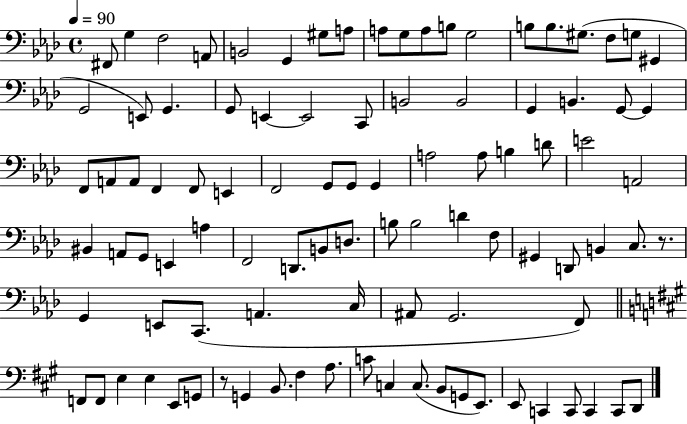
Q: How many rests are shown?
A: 2